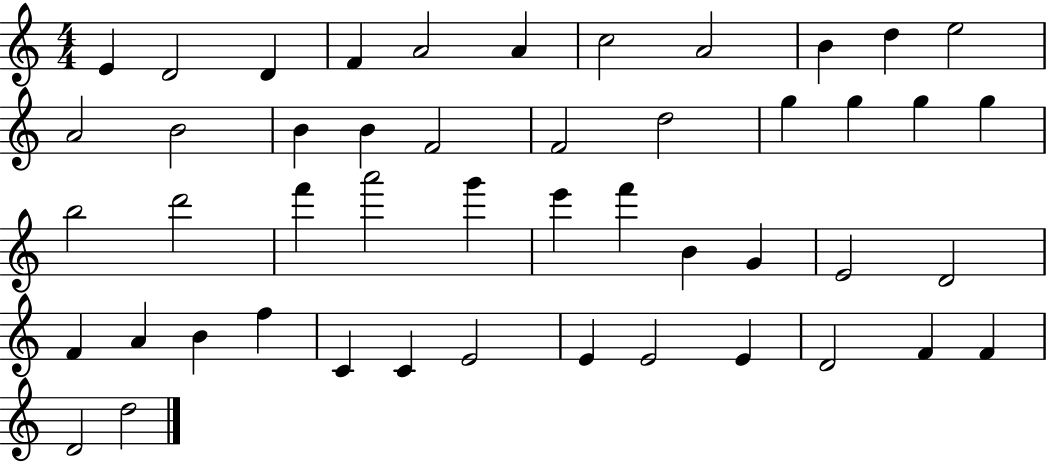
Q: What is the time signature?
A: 4/4